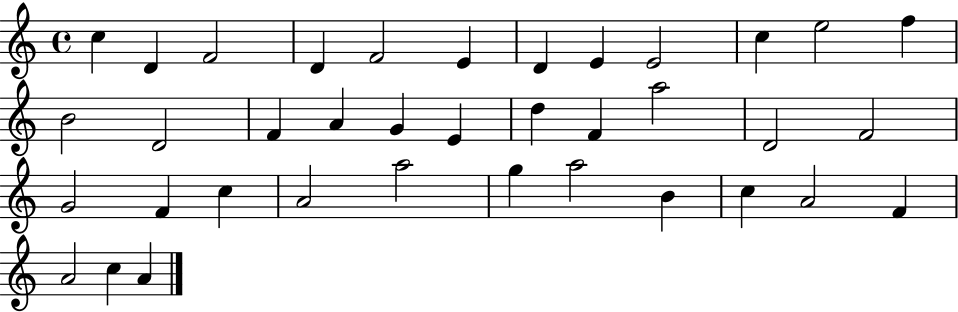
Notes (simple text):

C5/q D4/q F4/h D4/q F4/h E4/q D4/q E4/q E4/h C5/q E5/h F5/q B4/h D4/h F4/q A4/q G4/q E4/q D5/q F4/q A5/h D4/h F4/h G4/h F4/q C5/q A4/h A5/h G5/q A5/h B4/q C5/q A4/h F4/q A4/h C5/q A4/q